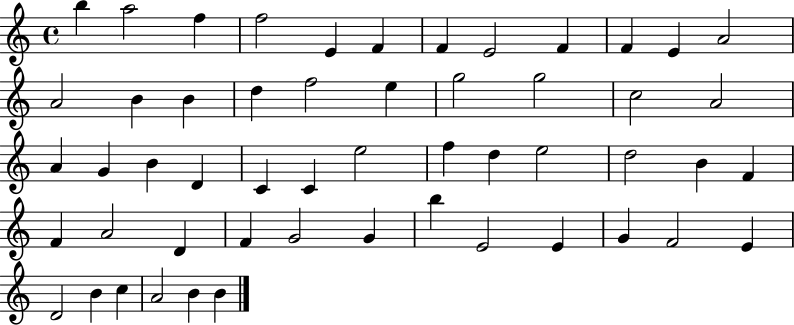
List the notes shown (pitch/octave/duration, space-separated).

B5/q A5/h F5/q F5/h E4/q F4/q F4/q E4/h F4/q F4/q E4/q A4/h A4/h B4/q B4/q D5/q F5/h E5/q G5/h G5/h C5/h A4/h A4/q G4/q B4/q D4/q C4/q C4/q E5/h F5/q D5/q E5/h D5/h B4/q F4/q F4/q A4/h D4/q F4/q G4/h G4/q B5/q E4/h E4/q G4/q F4/h E4/q D4/h B4/q C5/q A4/h B4/q B4/q